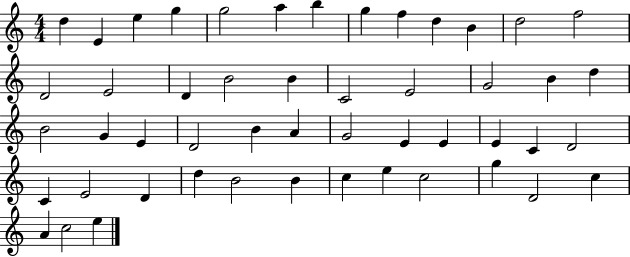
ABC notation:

X:1
T:
M:4/4
L:1/8
K:C
d2 E2 e2 g2 | g4 a2 b2 | g2 f2 d2 B2 | d4 f4 |
D4 E4 | D2 B4 B2 | C4 E4 | G4 B2 d2 |
B4 G2 E2 | D4 B2 A2 | G4 E2 E2 | E2 C2 D4 |
C2 E4 D2 | d2 B4 B2 | c2 e2 c4 | g2 D4 c2 |
A2 c4 e2 |]